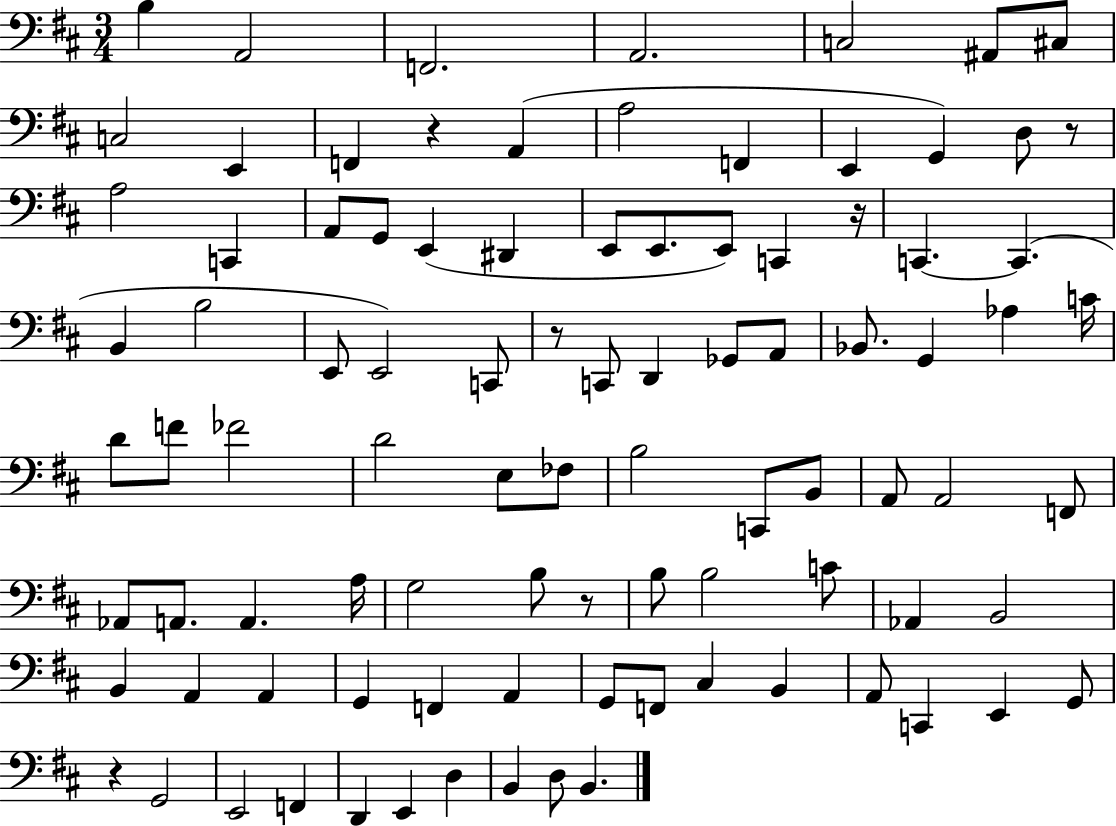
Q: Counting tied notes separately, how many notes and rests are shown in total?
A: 93